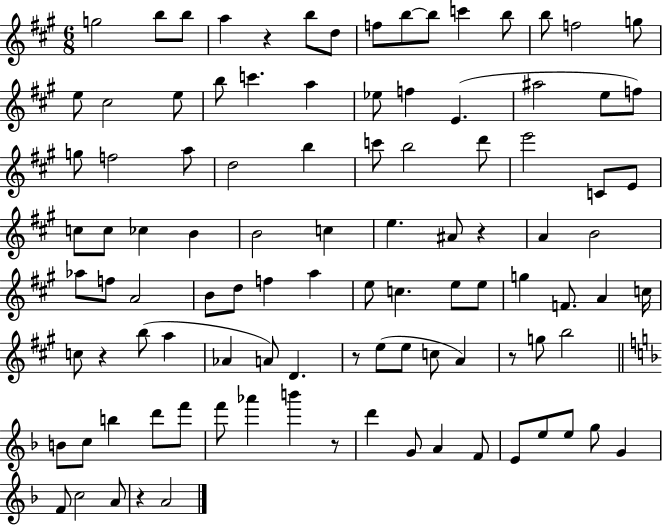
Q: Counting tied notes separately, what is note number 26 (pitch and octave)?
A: F5